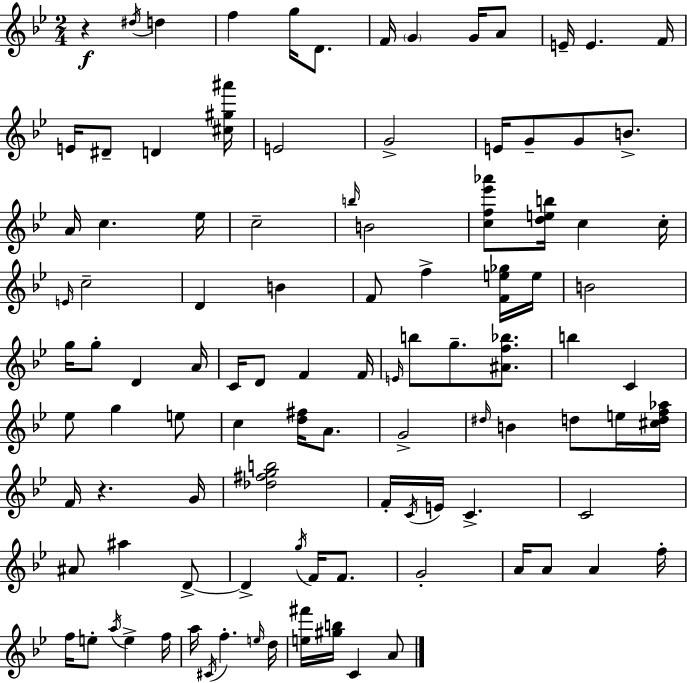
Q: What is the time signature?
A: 2/4